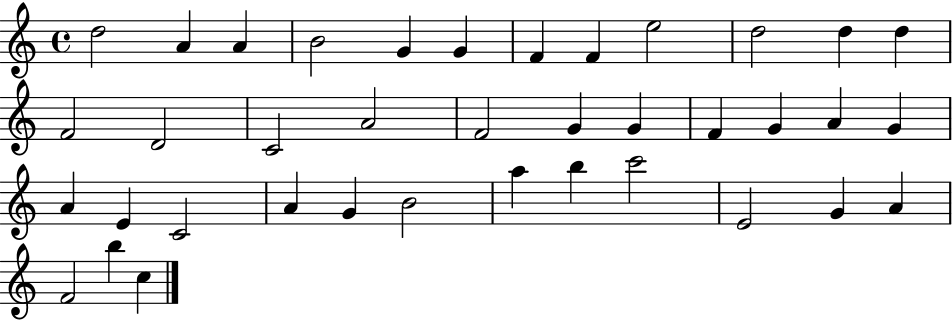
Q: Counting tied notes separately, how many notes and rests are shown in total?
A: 38